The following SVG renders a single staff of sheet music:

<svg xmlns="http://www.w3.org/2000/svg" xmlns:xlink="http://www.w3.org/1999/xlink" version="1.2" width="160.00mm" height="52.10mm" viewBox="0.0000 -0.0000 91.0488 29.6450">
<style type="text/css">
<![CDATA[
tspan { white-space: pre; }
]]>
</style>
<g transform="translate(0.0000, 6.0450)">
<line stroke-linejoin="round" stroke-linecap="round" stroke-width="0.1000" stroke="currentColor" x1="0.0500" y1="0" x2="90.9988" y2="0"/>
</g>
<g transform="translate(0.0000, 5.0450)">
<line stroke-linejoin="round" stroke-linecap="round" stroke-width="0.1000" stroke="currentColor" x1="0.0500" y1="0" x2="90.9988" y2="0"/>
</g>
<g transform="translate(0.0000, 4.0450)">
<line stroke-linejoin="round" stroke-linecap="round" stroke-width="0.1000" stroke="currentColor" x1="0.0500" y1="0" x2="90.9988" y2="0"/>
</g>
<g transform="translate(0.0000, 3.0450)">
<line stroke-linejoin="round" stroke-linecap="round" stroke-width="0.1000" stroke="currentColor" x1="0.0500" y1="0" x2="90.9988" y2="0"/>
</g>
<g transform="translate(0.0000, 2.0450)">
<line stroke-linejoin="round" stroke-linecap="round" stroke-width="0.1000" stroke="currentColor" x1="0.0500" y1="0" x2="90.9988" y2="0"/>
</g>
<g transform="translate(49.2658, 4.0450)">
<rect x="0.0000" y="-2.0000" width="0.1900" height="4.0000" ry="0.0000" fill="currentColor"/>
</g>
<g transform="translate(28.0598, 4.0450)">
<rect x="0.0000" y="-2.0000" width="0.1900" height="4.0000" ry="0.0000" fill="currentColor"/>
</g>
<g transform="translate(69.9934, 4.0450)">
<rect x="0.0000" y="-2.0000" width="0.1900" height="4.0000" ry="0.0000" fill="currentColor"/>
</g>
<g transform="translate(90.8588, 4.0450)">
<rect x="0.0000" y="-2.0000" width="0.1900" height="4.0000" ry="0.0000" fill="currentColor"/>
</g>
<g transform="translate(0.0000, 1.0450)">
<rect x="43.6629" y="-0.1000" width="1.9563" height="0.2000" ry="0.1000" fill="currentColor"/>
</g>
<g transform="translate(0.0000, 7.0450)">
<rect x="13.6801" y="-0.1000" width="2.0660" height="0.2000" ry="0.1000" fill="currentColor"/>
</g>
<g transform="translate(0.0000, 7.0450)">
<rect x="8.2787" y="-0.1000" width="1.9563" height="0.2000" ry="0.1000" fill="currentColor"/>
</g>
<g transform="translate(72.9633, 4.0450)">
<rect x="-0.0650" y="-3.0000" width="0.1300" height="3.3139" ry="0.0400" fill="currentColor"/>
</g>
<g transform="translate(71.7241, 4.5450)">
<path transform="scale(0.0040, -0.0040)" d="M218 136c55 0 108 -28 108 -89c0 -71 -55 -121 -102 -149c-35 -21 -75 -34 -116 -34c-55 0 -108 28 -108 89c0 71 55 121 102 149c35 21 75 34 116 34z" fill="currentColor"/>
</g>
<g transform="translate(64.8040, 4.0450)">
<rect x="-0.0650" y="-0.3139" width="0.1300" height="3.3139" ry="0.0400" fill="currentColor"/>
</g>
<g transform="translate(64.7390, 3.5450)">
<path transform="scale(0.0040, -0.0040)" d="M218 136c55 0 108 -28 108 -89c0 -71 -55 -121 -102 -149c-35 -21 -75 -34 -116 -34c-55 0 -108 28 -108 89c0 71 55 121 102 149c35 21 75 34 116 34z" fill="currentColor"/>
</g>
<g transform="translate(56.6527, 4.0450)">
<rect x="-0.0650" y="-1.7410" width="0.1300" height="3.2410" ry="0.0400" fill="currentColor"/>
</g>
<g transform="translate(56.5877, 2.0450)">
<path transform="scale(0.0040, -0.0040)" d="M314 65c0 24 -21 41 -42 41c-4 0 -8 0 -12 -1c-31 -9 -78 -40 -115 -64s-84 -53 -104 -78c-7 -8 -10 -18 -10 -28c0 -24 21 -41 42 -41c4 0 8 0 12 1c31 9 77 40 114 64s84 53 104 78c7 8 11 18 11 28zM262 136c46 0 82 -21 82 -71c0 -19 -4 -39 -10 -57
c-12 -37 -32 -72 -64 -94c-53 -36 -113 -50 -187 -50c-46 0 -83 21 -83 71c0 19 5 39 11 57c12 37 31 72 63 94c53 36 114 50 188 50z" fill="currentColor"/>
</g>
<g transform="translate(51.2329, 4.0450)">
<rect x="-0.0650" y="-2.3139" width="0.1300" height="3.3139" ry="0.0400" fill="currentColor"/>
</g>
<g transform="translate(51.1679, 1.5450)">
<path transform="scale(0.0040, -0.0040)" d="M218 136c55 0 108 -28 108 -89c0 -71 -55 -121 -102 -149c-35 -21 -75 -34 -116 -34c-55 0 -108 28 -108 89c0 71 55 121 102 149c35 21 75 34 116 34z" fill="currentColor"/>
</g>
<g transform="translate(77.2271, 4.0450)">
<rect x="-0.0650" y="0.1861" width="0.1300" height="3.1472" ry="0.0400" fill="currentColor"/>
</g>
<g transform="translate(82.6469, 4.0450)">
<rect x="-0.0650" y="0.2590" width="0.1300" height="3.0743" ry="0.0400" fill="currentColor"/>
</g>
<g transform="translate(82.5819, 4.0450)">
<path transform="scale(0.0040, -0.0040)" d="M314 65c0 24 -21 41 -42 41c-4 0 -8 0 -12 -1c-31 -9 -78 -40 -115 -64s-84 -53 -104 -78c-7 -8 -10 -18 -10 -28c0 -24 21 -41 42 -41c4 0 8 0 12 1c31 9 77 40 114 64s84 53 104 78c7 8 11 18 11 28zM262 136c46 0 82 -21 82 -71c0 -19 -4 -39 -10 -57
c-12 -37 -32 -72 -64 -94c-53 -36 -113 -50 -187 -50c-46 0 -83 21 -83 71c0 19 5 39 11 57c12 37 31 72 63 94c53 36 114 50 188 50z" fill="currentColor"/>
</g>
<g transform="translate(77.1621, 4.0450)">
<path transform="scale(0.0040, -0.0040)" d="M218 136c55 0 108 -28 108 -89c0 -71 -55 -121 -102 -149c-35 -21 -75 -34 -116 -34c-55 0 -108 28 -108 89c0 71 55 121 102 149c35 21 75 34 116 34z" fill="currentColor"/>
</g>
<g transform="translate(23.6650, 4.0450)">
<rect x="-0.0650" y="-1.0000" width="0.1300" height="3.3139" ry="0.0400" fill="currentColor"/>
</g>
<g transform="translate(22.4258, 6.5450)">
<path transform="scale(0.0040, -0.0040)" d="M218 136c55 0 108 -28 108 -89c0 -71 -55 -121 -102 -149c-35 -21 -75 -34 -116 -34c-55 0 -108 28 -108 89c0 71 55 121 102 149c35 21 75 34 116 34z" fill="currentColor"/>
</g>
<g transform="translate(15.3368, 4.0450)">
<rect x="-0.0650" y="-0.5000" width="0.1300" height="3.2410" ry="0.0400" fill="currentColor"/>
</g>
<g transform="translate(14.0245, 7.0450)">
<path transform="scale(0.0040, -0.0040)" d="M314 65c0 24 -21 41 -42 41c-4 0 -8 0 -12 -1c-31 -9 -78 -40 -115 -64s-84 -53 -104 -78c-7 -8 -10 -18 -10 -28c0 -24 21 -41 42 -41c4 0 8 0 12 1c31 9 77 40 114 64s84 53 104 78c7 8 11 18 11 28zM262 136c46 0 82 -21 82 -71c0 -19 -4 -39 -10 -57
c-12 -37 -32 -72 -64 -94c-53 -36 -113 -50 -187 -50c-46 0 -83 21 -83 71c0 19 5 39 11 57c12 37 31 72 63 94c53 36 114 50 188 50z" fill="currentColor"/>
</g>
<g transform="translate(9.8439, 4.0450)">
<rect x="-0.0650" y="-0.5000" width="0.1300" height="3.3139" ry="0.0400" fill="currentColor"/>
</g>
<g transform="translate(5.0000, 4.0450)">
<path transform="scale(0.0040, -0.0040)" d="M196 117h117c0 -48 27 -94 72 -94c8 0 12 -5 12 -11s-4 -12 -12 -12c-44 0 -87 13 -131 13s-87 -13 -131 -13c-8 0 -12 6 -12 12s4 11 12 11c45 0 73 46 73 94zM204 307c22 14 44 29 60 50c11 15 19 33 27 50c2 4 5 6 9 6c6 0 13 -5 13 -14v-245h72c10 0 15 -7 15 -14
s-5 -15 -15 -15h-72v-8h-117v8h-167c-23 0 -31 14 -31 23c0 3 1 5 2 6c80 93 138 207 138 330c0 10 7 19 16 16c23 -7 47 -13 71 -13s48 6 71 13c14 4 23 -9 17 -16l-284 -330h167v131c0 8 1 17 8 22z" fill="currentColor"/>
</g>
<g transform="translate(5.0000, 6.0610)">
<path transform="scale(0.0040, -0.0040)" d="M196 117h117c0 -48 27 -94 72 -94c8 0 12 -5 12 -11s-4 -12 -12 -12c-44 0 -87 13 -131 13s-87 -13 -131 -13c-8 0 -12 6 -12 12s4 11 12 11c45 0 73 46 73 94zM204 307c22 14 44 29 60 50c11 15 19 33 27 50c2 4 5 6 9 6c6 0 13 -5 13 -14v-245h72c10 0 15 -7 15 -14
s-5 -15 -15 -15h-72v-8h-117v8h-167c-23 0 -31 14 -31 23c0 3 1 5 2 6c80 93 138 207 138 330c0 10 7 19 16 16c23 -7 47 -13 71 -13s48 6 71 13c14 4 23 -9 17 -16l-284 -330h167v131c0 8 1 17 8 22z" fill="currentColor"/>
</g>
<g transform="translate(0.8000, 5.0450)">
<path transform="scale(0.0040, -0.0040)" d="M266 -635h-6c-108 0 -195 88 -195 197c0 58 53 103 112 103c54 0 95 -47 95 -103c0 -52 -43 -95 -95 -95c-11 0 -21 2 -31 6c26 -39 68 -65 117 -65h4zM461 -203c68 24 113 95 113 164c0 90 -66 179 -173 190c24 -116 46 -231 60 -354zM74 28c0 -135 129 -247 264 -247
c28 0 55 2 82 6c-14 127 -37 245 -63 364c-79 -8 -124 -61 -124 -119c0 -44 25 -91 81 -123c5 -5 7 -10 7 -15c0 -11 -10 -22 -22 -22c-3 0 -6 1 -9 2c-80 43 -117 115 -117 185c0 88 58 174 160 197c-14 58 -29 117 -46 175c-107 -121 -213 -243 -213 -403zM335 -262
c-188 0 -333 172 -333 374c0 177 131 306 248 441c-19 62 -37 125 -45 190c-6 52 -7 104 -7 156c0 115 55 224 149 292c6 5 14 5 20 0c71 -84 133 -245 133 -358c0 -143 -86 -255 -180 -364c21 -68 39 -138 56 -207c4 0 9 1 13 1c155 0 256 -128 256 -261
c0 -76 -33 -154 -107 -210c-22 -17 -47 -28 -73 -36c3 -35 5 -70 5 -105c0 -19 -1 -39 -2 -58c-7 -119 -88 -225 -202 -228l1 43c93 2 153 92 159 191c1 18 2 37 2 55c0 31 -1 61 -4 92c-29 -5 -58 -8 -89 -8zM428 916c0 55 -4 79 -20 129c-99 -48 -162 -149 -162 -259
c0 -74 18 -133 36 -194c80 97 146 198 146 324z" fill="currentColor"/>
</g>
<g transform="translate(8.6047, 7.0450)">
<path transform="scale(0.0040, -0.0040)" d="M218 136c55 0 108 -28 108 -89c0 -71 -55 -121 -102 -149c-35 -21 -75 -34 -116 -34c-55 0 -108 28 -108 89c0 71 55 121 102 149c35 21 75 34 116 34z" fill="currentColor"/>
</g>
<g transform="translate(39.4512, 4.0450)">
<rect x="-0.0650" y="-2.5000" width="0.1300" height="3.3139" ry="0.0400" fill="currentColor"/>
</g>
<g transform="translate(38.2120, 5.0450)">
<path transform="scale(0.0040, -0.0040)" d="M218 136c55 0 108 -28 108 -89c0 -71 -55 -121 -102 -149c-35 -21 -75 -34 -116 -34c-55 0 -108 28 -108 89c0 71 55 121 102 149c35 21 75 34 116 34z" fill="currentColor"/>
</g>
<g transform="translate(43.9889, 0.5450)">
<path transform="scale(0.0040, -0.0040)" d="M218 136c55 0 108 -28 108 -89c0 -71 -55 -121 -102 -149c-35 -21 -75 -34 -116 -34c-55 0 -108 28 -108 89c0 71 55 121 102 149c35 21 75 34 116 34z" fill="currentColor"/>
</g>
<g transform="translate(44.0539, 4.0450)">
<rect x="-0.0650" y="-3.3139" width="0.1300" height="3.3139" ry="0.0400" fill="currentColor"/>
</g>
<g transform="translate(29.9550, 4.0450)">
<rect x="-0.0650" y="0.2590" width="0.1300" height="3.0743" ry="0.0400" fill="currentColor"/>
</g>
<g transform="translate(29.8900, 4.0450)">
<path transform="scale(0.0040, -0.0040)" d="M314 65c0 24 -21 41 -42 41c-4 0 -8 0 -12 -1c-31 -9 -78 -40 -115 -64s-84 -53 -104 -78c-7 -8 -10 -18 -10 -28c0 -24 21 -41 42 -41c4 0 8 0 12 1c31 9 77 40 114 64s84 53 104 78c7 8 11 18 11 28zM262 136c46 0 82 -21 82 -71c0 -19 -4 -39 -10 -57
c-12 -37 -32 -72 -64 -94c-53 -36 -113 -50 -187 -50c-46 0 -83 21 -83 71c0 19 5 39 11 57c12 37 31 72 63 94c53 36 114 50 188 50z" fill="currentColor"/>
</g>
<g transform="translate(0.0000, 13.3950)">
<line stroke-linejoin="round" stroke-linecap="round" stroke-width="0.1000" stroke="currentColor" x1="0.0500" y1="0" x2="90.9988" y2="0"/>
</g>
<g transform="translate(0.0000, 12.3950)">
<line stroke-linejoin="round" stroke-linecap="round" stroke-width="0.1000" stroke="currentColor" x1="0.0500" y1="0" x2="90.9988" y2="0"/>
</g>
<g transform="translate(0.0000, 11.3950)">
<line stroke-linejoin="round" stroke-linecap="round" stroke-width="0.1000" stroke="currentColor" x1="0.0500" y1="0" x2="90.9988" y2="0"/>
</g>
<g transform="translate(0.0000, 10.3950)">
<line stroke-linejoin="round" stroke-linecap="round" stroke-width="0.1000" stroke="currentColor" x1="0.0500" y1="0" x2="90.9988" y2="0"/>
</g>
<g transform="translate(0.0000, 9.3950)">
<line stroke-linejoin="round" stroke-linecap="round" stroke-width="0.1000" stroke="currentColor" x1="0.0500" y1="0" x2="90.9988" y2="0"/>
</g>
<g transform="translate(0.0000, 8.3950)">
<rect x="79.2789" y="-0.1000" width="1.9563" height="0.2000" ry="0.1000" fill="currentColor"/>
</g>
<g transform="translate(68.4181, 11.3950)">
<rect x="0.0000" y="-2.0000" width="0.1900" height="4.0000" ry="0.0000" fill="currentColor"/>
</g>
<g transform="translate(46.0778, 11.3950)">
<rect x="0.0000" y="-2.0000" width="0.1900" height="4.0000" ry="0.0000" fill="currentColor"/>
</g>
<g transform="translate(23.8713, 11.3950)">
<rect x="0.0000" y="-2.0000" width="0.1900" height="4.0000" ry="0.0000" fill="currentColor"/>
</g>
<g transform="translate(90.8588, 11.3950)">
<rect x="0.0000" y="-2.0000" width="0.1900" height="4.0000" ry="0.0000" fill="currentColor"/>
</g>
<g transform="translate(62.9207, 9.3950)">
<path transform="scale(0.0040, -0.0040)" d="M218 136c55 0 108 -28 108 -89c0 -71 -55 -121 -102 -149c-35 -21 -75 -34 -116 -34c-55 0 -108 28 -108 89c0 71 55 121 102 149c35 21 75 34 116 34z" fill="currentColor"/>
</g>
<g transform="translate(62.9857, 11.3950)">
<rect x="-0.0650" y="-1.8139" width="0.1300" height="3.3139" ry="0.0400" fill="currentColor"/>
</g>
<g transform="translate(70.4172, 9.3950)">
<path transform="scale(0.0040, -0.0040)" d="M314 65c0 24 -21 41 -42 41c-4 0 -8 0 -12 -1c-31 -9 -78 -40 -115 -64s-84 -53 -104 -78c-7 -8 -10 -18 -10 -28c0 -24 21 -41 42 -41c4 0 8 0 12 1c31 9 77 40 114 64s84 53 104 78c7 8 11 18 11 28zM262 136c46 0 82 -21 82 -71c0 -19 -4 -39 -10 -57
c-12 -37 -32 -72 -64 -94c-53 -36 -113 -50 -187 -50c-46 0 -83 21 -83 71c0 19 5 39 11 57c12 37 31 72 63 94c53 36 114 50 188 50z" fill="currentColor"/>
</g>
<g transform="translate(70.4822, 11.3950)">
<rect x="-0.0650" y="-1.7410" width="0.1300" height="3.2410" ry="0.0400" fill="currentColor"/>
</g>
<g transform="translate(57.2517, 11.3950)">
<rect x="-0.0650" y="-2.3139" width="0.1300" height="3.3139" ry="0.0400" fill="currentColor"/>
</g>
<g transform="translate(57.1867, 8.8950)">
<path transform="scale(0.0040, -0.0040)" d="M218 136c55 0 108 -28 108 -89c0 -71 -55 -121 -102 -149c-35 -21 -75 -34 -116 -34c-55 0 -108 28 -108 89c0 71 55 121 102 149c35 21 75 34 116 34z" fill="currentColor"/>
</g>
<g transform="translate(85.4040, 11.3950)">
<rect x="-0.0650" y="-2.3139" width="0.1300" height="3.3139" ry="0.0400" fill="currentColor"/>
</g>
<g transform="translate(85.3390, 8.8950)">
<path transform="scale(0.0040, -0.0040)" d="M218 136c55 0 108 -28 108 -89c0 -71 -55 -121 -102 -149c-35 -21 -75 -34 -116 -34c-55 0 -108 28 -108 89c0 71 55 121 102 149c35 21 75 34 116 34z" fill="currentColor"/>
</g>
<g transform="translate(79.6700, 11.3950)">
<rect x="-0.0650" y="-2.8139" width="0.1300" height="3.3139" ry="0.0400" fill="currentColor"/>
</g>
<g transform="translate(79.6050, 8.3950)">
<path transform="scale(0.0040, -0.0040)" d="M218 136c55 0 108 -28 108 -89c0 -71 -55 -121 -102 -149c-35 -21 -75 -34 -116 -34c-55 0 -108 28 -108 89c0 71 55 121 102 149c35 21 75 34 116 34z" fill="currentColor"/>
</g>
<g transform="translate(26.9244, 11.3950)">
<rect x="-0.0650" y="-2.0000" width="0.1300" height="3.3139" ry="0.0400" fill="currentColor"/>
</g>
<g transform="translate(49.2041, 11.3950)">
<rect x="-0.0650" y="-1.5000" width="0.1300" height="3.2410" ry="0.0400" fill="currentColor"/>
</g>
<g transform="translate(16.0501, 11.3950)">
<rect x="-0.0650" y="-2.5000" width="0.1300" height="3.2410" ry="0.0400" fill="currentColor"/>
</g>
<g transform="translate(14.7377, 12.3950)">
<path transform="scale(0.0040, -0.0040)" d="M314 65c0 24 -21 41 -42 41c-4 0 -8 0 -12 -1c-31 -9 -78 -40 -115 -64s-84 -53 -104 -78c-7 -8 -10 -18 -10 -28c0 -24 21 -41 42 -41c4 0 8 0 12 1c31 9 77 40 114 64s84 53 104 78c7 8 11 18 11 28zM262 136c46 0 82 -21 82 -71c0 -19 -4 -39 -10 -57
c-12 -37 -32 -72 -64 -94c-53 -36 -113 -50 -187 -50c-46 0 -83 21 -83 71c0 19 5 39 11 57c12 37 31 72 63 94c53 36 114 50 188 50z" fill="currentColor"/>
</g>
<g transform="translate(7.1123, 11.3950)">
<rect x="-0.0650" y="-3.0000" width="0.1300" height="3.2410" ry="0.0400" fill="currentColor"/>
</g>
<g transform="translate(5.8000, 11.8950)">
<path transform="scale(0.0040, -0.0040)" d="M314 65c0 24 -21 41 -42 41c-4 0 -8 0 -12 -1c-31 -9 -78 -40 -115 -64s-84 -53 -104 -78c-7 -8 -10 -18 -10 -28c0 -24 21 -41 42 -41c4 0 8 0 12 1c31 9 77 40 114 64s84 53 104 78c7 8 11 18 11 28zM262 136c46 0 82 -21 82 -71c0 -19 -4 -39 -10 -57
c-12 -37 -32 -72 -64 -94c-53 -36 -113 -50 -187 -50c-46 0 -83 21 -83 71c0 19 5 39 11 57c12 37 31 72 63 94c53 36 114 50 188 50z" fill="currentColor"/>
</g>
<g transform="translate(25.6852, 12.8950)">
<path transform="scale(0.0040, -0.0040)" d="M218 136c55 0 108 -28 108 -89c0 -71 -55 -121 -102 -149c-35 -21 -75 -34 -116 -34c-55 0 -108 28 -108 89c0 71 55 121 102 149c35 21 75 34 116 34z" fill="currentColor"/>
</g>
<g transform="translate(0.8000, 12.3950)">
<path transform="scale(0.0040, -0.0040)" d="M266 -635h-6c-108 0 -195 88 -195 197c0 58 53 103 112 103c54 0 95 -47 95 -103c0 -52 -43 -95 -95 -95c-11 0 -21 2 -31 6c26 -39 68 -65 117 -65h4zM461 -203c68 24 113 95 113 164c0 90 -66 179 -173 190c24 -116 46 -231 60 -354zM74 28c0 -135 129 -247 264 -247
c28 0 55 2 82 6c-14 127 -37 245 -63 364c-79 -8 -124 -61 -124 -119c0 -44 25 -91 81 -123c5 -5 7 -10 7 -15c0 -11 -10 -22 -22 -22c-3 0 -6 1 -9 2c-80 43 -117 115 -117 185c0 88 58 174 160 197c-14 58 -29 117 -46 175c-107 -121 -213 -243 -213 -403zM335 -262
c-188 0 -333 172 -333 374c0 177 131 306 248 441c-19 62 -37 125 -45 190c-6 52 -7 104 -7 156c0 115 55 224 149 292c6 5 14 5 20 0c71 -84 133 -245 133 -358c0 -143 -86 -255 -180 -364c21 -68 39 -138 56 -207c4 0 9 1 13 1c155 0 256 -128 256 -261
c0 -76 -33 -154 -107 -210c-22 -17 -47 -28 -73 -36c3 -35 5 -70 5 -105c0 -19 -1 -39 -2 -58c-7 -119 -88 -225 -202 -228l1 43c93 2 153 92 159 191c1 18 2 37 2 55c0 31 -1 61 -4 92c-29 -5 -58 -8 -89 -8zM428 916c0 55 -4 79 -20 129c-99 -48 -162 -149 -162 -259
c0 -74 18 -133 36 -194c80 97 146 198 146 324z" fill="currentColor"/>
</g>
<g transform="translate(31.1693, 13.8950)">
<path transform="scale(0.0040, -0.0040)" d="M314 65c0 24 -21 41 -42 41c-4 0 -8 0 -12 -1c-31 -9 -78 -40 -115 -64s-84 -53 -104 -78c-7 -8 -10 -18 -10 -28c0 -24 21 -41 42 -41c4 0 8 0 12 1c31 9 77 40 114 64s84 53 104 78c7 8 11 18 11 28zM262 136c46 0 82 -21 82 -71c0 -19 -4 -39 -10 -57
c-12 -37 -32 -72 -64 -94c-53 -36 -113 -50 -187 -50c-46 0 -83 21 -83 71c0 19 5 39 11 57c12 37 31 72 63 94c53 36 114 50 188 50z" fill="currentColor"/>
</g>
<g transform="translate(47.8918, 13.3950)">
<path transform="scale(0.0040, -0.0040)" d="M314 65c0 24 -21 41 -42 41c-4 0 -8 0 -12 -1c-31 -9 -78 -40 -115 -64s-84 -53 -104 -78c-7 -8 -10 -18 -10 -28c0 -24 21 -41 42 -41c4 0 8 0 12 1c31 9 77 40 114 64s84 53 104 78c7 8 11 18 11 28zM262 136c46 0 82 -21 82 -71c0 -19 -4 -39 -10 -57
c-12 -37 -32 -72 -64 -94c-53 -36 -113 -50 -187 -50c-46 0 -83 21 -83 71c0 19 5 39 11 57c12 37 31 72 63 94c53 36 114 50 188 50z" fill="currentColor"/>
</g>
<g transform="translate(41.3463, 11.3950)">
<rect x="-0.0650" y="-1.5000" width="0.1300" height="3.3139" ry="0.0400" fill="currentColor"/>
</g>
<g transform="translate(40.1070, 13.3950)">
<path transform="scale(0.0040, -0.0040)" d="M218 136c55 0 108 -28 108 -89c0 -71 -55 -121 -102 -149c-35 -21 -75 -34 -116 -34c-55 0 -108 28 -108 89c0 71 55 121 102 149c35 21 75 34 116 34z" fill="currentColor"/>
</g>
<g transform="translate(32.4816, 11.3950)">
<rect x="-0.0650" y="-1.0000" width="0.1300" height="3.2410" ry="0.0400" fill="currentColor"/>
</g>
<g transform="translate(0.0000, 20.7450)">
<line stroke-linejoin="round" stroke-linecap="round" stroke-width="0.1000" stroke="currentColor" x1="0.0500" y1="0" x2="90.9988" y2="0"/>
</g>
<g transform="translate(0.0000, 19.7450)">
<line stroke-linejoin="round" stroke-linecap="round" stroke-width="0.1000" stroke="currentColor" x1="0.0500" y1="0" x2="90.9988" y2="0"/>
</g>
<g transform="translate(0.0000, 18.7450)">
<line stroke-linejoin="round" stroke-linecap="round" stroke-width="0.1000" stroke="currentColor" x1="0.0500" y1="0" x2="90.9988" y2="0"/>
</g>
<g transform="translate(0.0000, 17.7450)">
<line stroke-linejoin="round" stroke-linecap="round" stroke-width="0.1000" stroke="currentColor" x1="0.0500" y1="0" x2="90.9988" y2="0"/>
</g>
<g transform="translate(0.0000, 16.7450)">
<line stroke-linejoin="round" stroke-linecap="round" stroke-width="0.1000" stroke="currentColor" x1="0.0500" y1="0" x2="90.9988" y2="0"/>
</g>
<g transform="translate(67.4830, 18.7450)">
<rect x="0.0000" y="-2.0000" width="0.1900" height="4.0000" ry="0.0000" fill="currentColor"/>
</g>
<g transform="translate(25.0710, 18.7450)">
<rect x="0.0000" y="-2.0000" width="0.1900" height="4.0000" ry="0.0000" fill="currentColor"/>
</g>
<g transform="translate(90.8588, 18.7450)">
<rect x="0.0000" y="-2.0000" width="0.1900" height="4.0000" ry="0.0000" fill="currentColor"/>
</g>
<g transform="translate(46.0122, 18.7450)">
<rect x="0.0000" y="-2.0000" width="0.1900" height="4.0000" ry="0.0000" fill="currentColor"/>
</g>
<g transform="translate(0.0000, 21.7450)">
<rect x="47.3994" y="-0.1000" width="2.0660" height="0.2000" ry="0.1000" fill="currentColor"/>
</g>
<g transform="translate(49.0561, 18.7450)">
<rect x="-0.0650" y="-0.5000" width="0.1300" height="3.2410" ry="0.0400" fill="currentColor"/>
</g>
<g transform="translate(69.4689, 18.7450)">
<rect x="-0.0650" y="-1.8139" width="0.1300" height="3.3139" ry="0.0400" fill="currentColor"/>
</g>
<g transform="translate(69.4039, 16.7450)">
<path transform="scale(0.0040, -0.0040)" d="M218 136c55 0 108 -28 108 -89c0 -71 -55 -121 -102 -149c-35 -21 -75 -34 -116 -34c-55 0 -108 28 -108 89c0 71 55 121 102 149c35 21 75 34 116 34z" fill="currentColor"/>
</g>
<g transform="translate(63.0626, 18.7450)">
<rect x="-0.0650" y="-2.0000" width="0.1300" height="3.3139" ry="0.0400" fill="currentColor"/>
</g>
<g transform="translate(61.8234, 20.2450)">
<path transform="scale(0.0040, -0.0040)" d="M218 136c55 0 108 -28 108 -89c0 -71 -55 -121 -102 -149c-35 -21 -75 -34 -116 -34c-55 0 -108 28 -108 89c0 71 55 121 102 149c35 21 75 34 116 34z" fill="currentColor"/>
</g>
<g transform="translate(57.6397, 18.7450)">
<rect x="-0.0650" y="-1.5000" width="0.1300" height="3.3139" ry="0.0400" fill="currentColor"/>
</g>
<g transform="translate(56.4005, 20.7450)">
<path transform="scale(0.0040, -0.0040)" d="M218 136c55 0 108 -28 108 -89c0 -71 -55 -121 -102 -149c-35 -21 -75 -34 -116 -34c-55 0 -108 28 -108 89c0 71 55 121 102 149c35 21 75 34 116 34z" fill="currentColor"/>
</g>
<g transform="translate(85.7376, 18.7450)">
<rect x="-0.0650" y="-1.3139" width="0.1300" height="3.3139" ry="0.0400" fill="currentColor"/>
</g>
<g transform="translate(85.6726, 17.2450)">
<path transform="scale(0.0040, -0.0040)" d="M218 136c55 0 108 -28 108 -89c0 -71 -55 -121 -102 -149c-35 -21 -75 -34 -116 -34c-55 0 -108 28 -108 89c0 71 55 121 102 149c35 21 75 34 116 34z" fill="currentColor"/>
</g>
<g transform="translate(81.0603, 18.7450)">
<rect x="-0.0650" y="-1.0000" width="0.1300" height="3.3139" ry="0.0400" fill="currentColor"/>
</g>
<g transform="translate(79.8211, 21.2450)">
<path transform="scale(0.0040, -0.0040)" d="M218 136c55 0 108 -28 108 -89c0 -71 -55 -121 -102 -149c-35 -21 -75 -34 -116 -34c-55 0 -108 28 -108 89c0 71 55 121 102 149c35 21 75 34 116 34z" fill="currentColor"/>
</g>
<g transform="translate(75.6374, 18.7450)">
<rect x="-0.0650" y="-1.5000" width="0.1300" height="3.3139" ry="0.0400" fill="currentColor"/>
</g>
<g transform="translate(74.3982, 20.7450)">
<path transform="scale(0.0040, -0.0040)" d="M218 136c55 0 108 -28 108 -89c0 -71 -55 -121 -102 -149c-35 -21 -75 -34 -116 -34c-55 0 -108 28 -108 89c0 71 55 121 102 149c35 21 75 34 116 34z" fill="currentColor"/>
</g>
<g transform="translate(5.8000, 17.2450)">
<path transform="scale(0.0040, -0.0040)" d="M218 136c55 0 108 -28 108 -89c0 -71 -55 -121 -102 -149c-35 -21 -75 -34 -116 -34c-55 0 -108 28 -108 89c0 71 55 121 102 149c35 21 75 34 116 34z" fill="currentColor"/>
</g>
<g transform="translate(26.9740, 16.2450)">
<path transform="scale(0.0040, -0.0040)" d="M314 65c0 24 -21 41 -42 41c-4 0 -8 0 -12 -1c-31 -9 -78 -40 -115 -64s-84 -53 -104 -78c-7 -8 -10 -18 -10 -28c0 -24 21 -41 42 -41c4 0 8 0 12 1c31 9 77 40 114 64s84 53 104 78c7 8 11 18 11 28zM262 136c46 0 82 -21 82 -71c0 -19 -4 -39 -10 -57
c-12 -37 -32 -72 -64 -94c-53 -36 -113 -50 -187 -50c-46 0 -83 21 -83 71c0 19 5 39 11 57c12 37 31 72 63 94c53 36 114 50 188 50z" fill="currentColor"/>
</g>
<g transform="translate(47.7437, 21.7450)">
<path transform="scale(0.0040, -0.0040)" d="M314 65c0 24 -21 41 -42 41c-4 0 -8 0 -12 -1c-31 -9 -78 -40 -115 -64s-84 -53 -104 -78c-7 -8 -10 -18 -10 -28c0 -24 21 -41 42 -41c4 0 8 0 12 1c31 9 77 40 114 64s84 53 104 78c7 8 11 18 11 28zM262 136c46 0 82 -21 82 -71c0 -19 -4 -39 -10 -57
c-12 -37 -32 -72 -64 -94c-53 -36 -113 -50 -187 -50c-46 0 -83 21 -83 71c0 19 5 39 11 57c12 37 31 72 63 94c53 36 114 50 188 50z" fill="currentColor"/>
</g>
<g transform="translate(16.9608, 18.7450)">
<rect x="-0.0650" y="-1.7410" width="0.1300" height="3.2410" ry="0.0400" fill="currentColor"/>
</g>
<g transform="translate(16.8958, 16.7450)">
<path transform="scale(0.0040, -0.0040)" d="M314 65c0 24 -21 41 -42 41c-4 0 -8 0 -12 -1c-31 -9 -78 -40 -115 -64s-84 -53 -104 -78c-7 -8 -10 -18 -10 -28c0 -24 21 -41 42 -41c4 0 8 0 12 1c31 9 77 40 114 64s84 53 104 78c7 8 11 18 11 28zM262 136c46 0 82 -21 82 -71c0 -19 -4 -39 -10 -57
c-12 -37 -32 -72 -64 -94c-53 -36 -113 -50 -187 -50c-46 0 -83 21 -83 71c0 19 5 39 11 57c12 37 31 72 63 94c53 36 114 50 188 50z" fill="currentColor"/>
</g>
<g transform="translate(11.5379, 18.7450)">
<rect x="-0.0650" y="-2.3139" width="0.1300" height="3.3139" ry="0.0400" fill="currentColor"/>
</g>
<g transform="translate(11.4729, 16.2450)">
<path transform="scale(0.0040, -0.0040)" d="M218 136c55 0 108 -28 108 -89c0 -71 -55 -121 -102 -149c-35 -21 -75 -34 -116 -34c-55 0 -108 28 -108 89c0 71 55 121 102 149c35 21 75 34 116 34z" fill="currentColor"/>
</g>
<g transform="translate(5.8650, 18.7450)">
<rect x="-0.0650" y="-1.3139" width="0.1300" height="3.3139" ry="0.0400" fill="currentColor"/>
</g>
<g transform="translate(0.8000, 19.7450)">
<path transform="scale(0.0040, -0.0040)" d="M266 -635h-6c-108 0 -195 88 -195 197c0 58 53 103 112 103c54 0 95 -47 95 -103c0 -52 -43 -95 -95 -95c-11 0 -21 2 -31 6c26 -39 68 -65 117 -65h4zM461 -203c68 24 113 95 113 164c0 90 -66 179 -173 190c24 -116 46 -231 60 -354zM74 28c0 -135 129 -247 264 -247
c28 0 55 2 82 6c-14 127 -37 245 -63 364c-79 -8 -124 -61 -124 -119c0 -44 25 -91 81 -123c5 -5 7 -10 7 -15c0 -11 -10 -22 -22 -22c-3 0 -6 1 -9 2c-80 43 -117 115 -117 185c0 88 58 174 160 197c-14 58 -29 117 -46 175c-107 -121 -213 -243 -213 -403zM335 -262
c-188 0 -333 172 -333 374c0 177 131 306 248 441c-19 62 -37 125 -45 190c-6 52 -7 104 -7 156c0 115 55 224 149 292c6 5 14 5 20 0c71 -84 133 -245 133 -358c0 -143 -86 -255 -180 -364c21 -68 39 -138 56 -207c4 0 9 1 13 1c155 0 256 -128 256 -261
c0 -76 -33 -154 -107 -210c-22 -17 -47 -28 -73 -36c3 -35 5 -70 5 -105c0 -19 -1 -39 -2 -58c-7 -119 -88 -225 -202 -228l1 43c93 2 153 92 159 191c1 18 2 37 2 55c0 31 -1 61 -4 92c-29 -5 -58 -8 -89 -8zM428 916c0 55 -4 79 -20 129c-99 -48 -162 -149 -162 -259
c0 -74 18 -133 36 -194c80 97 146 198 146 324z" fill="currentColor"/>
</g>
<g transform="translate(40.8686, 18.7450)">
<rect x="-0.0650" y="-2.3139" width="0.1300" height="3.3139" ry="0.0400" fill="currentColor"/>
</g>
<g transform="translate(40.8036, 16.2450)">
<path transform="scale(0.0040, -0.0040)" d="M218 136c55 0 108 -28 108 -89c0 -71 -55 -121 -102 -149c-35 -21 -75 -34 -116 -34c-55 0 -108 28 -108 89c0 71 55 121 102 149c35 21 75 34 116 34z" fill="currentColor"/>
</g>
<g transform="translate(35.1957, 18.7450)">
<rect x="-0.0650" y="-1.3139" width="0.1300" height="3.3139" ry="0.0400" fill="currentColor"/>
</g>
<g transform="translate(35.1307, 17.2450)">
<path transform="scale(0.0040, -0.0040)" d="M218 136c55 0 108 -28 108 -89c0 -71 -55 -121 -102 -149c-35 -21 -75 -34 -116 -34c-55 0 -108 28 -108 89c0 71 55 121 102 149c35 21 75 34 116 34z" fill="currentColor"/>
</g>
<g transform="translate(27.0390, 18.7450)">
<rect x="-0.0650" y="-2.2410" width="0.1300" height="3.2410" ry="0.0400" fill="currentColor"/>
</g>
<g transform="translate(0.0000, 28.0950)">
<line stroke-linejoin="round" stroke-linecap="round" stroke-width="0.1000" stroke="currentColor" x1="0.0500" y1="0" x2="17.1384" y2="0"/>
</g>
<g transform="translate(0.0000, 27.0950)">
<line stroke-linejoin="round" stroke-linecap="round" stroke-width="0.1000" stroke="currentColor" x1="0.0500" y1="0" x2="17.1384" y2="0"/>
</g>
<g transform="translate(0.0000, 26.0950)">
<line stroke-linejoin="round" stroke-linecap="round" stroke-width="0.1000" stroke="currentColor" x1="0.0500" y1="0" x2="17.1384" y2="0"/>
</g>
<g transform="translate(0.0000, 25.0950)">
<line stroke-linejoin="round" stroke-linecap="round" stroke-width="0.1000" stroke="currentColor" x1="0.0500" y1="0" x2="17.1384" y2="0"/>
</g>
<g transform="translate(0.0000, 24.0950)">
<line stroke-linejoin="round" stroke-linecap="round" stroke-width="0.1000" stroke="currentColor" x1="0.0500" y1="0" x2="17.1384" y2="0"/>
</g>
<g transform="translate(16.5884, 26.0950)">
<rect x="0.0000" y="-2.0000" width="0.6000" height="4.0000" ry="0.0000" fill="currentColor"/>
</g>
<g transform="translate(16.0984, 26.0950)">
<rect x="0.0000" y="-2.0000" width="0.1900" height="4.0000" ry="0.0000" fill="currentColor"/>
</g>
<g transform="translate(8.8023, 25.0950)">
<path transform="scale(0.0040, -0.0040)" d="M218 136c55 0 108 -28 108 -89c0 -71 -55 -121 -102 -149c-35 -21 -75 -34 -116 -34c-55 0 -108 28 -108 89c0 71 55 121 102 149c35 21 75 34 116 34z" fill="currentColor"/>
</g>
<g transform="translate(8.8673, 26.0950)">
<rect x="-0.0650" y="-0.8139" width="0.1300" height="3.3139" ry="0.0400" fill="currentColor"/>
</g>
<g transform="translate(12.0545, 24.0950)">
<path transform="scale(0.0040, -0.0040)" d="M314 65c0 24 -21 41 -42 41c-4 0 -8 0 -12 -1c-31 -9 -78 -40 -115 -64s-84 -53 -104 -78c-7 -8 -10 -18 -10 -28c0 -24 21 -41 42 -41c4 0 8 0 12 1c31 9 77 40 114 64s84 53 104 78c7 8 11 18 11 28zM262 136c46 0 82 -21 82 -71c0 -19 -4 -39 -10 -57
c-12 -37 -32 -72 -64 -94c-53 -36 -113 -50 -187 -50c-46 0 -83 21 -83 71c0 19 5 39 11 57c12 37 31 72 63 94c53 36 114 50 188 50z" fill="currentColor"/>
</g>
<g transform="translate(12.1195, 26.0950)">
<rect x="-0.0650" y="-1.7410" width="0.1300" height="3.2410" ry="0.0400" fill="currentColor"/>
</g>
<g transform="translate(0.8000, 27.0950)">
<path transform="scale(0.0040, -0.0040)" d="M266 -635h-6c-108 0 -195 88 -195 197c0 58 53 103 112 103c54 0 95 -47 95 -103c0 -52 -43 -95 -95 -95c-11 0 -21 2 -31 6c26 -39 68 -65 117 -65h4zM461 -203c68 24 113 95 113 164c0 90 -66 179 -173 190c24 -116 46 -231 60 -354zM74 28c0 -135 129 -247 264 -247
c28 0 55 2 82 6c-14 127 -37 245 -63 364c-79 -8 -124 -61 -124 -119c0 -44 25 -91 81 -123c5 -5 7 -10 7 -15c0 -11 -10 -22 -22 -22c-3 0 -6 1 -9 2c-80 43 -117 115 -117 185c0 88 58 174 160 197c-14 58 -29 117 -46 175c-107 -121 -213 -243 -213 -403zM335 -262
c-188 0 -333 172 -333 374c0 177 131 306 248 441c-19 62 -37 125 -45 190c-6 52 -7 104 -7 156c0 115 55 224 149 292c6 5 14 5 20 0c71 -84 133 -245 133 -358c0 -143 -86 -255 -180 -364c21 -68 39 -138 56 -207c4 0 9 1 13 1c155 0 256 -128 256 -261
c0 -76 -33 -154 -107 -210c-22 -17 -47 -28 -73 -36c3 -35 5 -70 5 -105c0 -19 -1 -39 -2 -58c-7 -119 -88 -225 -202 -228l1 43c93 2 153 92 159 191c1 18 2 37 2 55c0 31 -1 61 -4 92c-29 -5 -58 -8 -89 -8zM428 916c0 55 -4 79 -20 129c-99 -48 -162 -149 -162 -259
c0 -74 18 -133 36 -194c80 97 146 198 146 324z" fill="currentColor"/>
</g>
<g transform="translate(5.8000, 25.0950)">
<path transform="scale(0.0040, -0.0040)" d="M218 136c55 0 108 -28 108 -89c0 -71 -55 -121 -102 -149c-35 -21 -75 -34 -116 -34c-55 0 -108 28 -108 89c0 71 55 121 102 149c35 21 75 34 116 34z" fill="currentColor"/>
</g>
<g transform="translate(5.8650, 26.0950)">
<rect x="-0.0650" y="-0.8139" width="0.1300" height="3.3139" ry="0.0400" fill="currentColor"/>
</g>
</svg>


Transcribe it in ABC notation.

X:1
T:
M:4/4
L:1/8
K:C
C2 C4 D2 | B4 G2 b2 | g2 f4 c2 | A2 B2 B4 |
A4 G4 | F2 D4 E2 | E4 g2 f2 | f4 a2 g2 |
e2 g2 f4 | g4 e2 g2 | C4 E2 F2 | f2 E2 D2 e2 |
d2 d2 f4 |]